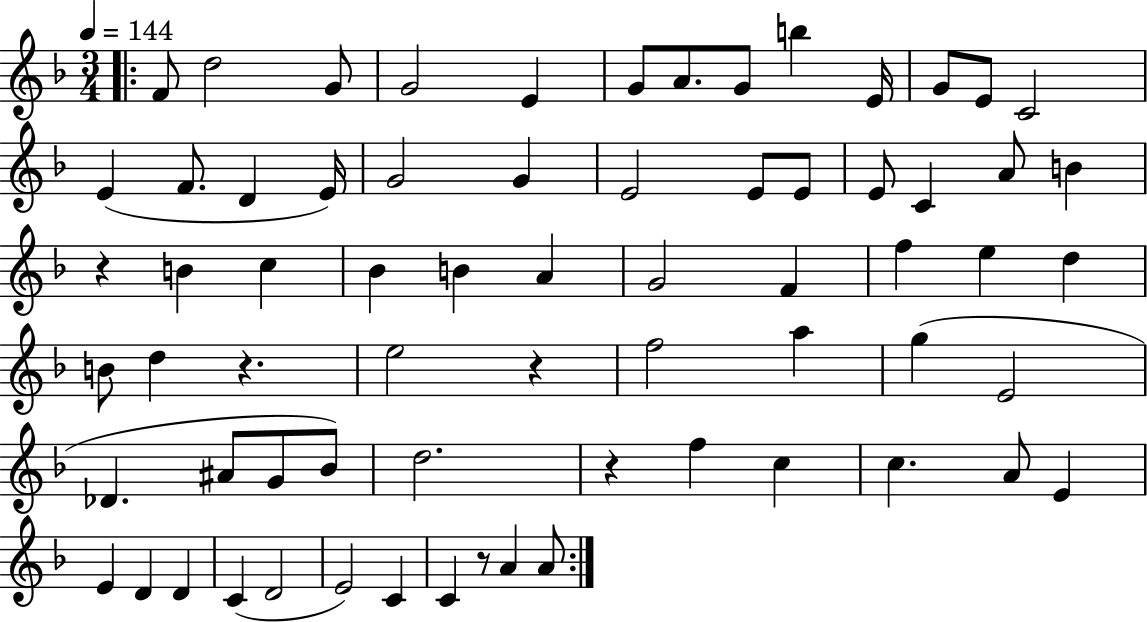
X:1
T:
M:3/4
L:1/8
Q:1/4=144
K:F
|: F d4 G | G4 E2 | G A3/2 G =b2 E/2 | G E C4 |
(E2 F3/2 D2 E/2) | G4 G2 | E4 E E | E C2 A =B2 |
z2 =B2 c2 | B2 =B2 A2 | G4 F2 | f2 e2 d2 |
=B d2 z3 | e4 z2 | f4 a2 | (g2 E4 |
_D3 ^A G B) | d6 | z2 f2 c2 | c3 A E2 |
E2 D2 D2 | (C2 D4 | E4) C2 | C2 z A2 A :|